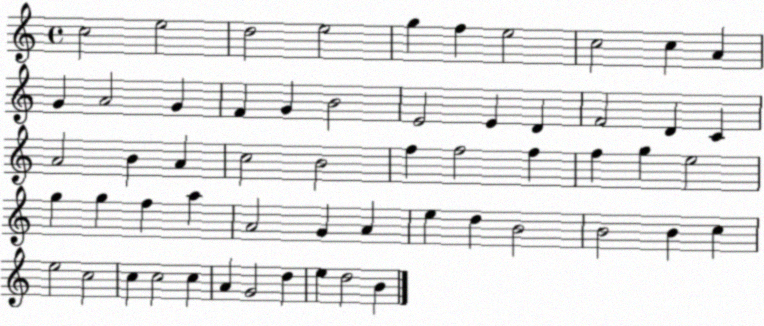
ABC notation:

X:1
T:
M:C
L:1/8
K:C
c4 e4 | d4 e4 | g2 f2 e4 | c4 c2 A2 |
G2 A4 G2 | F2 G2 B4 | E4 E2 D2 | F4 D2 C2 |
A4 B2 A2 | c4 B4 | f2 f4 f2 | f2 g2 e4 |
g2 g2 f2 a2 | A4 G2 A2 | e2 d2 B4 | B4 B2 c2 |
e4 c4 | c2 c4 c2 | A2 G4 d2 | e2 d4 B2 |]